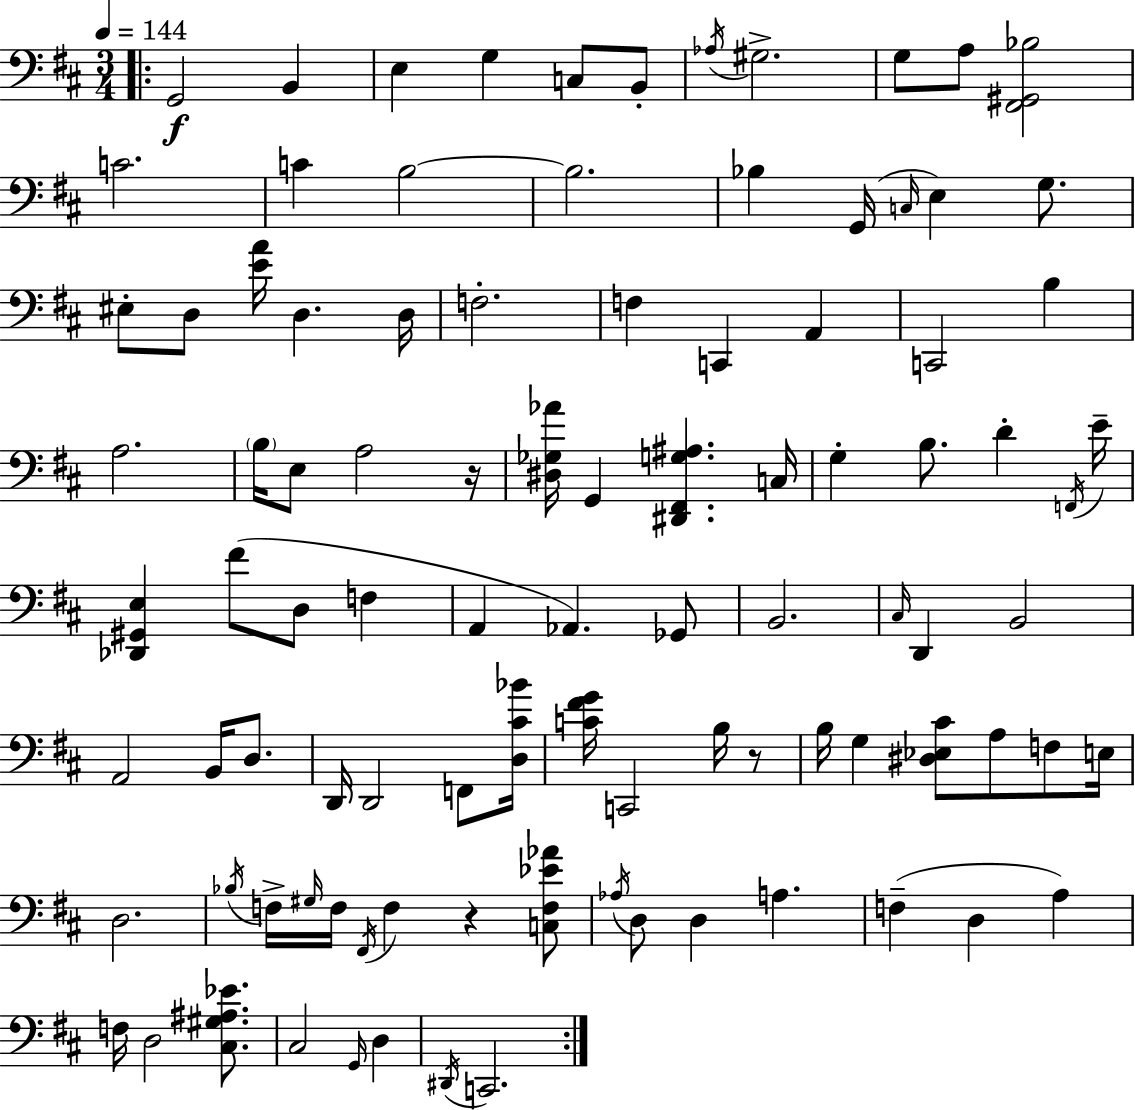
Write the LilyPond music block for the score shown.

{
  \clef bass
  \numericTimeSignature
  \time 3/4
  \key d \major
  \tempo 4 = 144
  \repeat volta 2 { \bar ".|:" g,2\f b,4 | e4 g4 c8 b,8-. | \acciaccatura { aes16 } gis2.-> | g8 a8 <fis, gis, bes>2 | \break c'2. | c'4 b2~ | b2. | bes4 g,16( \grace { c16 } e4) g8. | \break eis8-. d8 <e' a'>16 d4. d16 | f2.-. | f4 c,4 a,4 | c,2 b4 | \break a2. | \parenthesize b16 e8 a2 r16 | <dis ges aes'>16 g,4 <dis, fis, g ais>4. c16 | g4-. b8. d'4-. \acciaccatura { f,16 } e'16-- | \break <des, gis, e>4 fis'8( d8 f4 | a,4 aes,4.) ges,8 | b,2. | \grace { cis16 } d,4 b,2 | \break a,2 b,16 d8. | d,16 d,2 f,8 <d cis' bes'>16 | <c' fis' g'>16 c,2 b16 r8 | b16 g4 <dis ees cis'>8 a8 f8 e16 | \break d2. | \acciaccatura { bes16 } f16-> \grace { gis16 } f16 \acciaccatura { fis,16 } f4 r4 <c f ees' aes'>8 | \acciaccatura { aes16 } d8 d4 a4. | f4--( d4 a4) | \break f16 d2 <cis gis ais ees'>8. | cis2 \grace { g,16 } d4 | \acciaccatura { dis,16 } c,2. | }
}